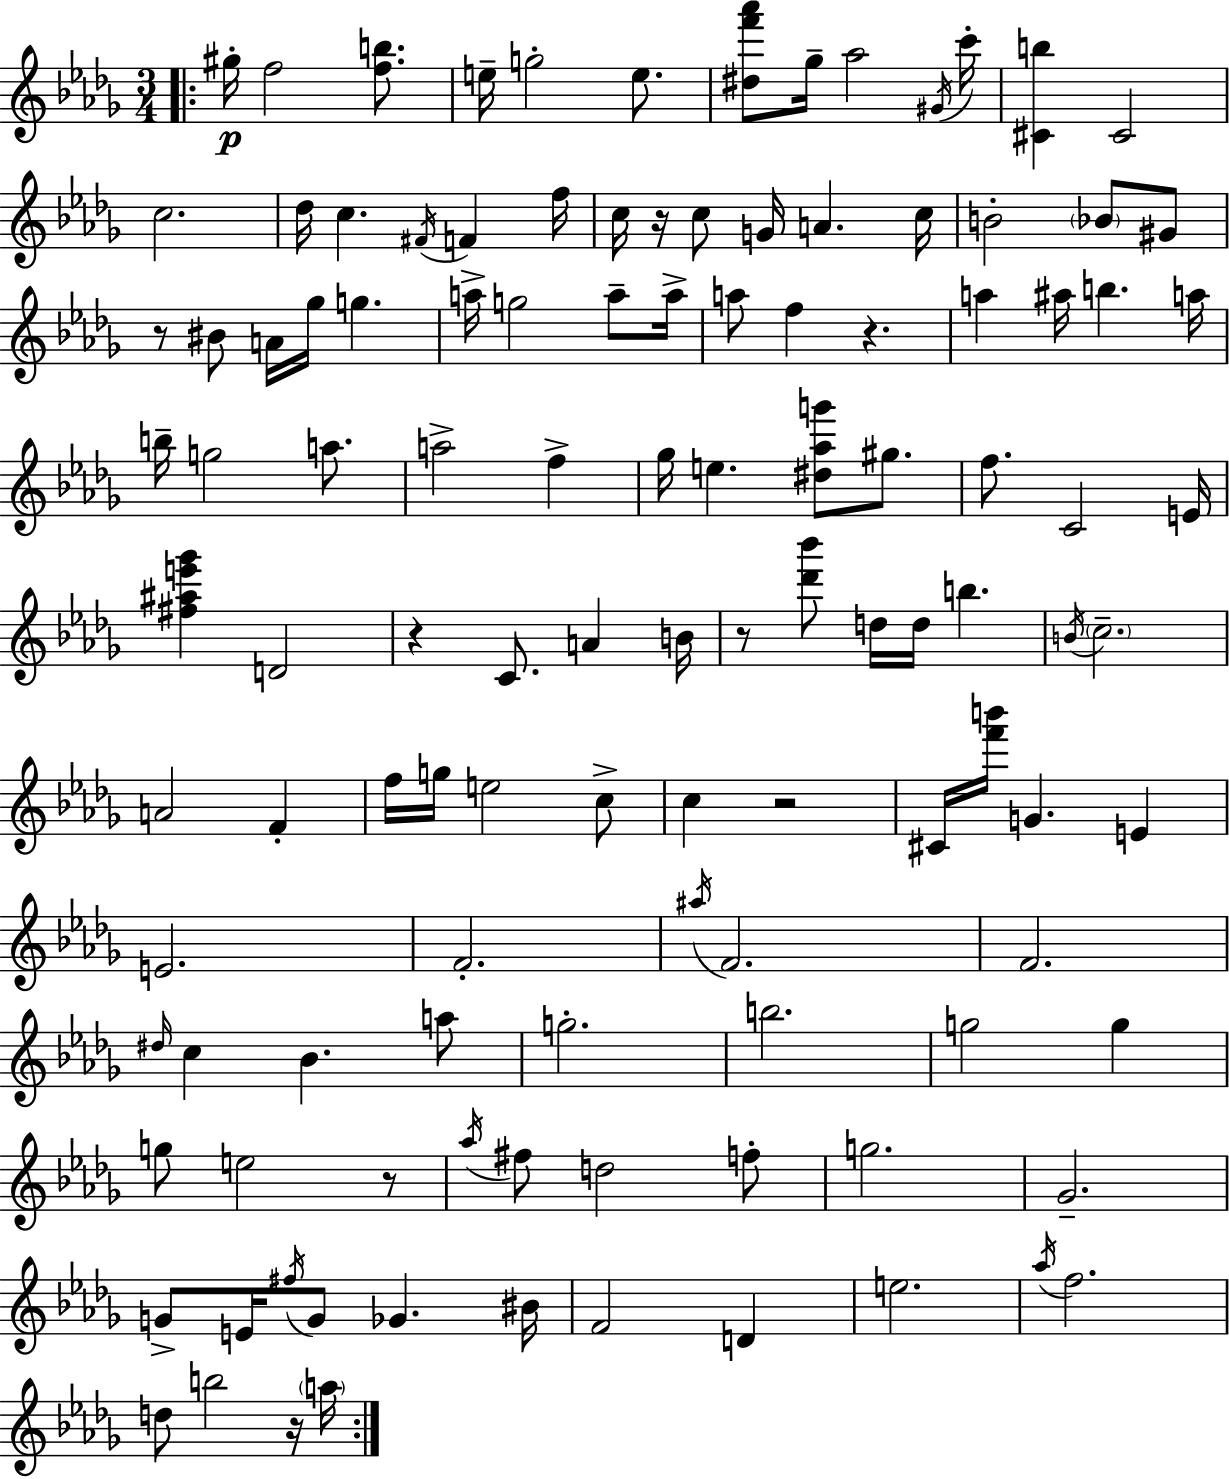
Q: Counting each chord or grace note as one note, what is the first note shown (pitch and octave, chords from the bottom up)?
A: G#5